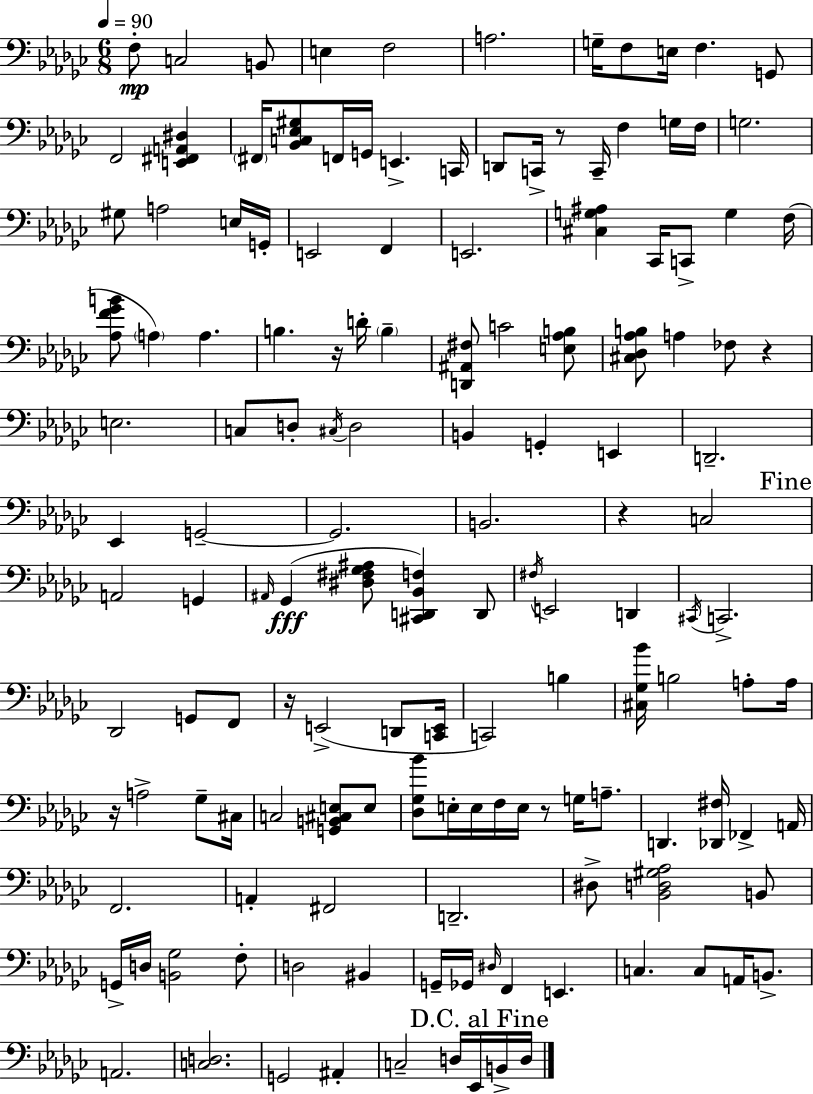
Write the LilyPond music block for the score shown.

{
  \clef bass
  \numericTimeSignature
  \time 6/8
  \key ees \minor
  \tempo 4 = 90
  f8-.\mp c2 b,8 | e4 f2 | a2. | g16-- f8 e16 f4. g,8 | \break f,2 <e, fis, a, dis>4 | \parenthesize fis,16 <bes, c ees gis>8 f,16 g,16 e,4.-> c,16 | d,8 c,16-> r8 c,16-- f4 g16 f16 | g2. | \break gis8 a2 e16 g,16-. | e,2 f,4 | e,2. | <cis g ais>4 ces,16 c,8-> g4 f16( | \break <aes f' ges' b'>8 \parenthesize a4) a4. | b4. r16 d'16-. \parenthesize b4-- | <d, ais, fis>8 c'2 <e aes b>8 | <cis des aes b>8 a4 fes8 r4 | \break e2. | c8 d8-. \acciaccatura { cis16 } d2 | b,4 g,4-. e,4 | d,2.-- | \break ees,4 g,2--~ | g,2. | b,2. | r4 c2 | \break \once \override Score.RehearsalMark.break-visibility = #begin-of-line-invisible \once \override Score.RehearsalMark.self-alignment-X = #RIGHT \mark "Fine" a,2 g,4 | \grace { ais,16 } ges,4(\fff <dis fis ges ais>8 <cis, d, bes, f>4) d,8 | \acciaccatura { fis16 } e,2 d,4 | \acciaccatura { cis,16 } c,2.-> | \break des,2 g,8 f,8 | r16 e,2->( d,8 <c, e,>16 | c,2) b4 | <cis ges bes'>16 b2 a8-. a16 | \break r16 a2-> ges8-- cis16 | c2 <g, b, cis e>8 e8 | <des ges bes'>8 e16-. e16 f16 e16 r8 g16 a8.-- | d,4. <des, fis>16 fes,4-> a,16 | \break f,2. | a,4-. fis,2 | d,2.-- | dis8-> <bes, d gis aes>2 b,8 | \break g,16-> d16 <b, ges>2 f8-. | d2 bis,4 | g,16-- ges,16 \grace { dis16 } f,4 e,4. | c4. c8 a,16 b,8.-> | \break a,2. | <c d>2. | g,2 ais,4-. | c2-- d16 ees,16 b,16-> d16 | \break \once \override Score.RehearsalMark.break-visibility = #begin-of-line-invisible \once \override Score.RehearsalMark.self-alignment-X = #RIGHT \mark "D.C. al Fine" \bar "|."
}